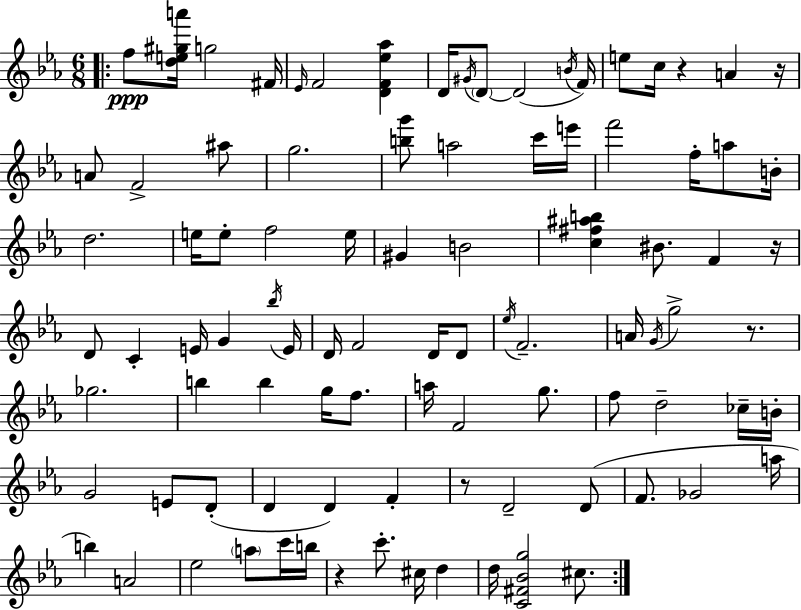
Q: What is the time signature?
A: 6/8